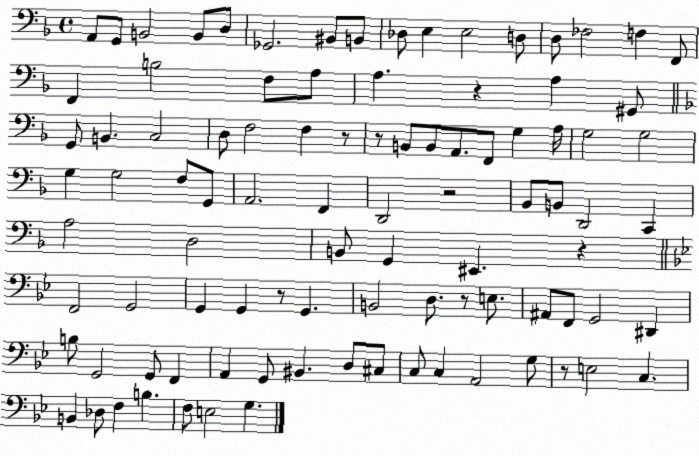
X:1
T:
M:C
L:1/8
K:F clef=bass
A,, G,, =B,,4 =B,, D, | _G,,6 ^B,, =B,, | _D, E,2 E,4 =D, | D, _F,4 =F,2 =F,, |
F,,2 =B,4 F, A, | A,3 z2 A,2 ^G,, ||
K:F clef=bass
G,, =B,,3 C,4 | D, F,4 F,2 z | z =B,, =B,, A,,3/2 F,, G,2 A,/2 | G,4 G,4 |
G,2 G,4 F, G,, | A,,6 F,,2 | D,,4 z4 | B,, =B,, D,,4 C,,2 |
A,4 D,4 | =B,, G,,2 ^E,,3 z2 ||
K:Gm clef=bass
F,,4 G,,4 | G,,2 G,,2 z G,,3 | =B,,4 D,3/2 z =E,3/2 | ^A,, F,, G,,4 ^D,,2 |
=B, G,,4 G,, F,,2 | A,,2 G,, ^B,,3 D, ^C, | C, C,2 A,,4 G, | z =E,4 C,3 |
=B,,2 _D, F,2 =B,3 | F, =E,4 G,3 |]